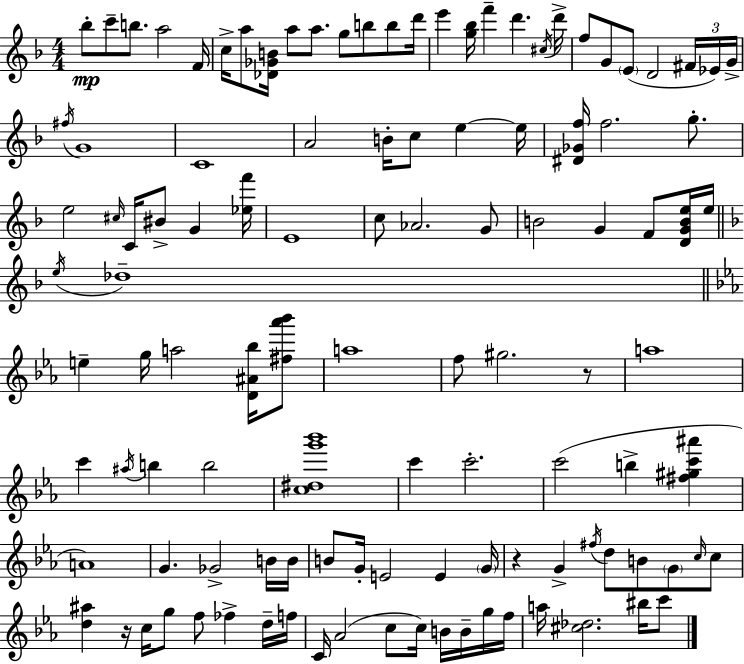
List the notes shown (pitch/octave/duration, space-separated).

Bb5/e C6/e B5/e. A5/h F4/s C5/s A5/e [Db4,Gb4,B4]/s A5/e A5/e. G5/e B5/e B5/e D6/s E6/q [G5,Bb5]/s F6/q D6/q. {C#5/s} D6/s F5/e G4/e E4/e D4/h 3(F#4/s Eb4/s G4/s) {F#5/s} G4/w C4/w A4/h B4/s C5/e E5/q E5/s [D#4,Gb4,F5]/s F5/h. G5/e. E5/h {C#5/s} C4/s B#4/e G4/q [Eb5,F6]/s E4/w C5/e Ab4/h. G4/e B4/h G4/q F4/e [D4,G4,B4,E5]/s E5/s {E5/s} Db5/w E5/q G5/s A5/h [D4,A#4,Bb5]/s [F#5,Ab6,Bb6]/e A5/w F5/e G#5/h. R/e A5/w C6/q {A#5/s} B5/q B5/h [C5,D#5,G6,Bb6]/w C6/q C6/h. C6/h B5/q [F#5,G#5,C6,A#6]/q A4/w G4/q. Gb4/h B4/s B4/s B4/e G4/s E4/h E4/q G4/s R/q G4/q {F#5/s} D5/e B4/e G4/e {C5/s} C5/e [D5,A#5]/q R/s C5/s G5/e F5/e Fb5/q D5/s F5/s C4/s Ab4/h C5/e C5/s B4/s B4/s G5/s F5/s A5/s [C#5,Db5]/h. B#5/s C6/e